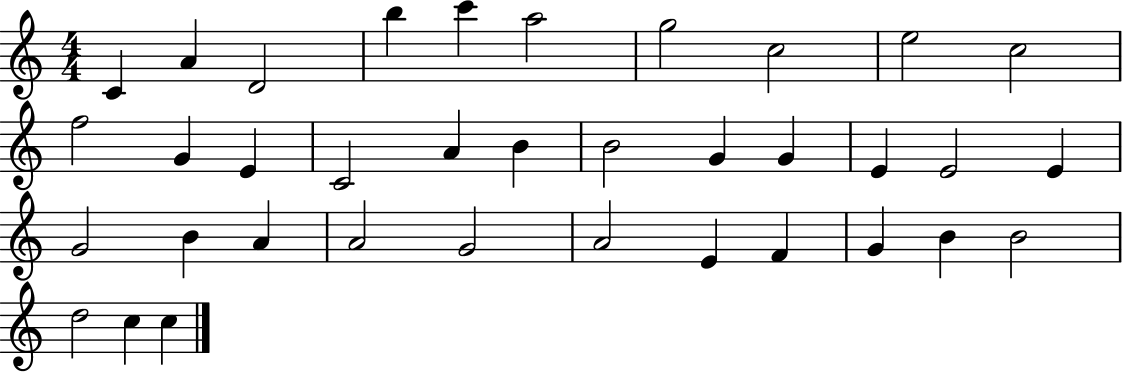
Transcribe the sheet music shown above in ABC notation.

X:1
T:
M:4/4
L:1/8
K:C
C2 A2 D4 | b2 c'2 a4 | g4 c4 | e4 c4 |
f4 G2 E2 | C4 A2 B2 | B4 G2 G2 | E2 E4 E2 |
G4 B2 A2 | A4 G4 | A4 E2 F2 | G2 B2 B4 |
d4 c2 c2 |]